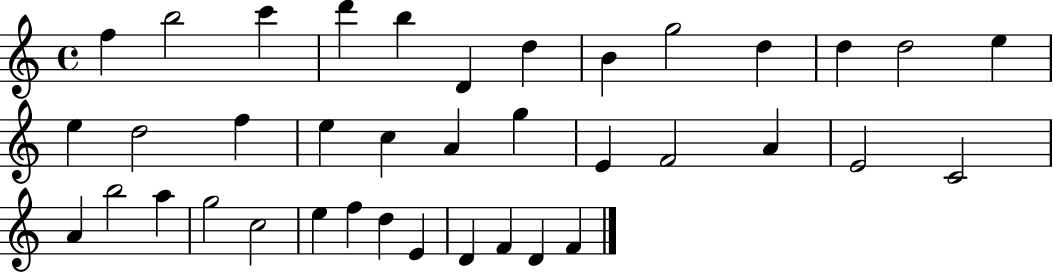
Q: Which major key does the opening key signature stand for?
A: C major